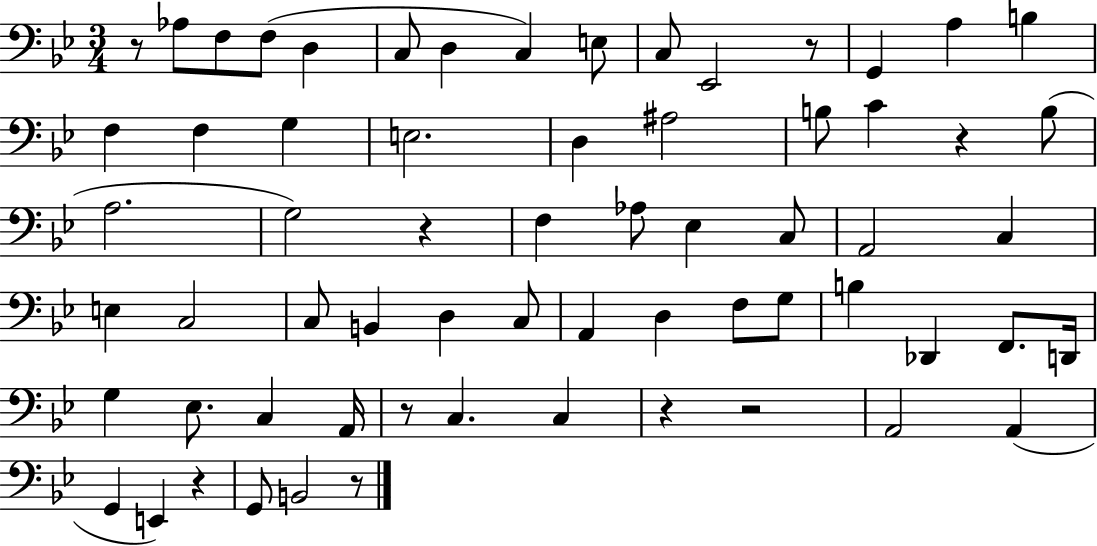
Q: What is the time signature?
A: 3/4